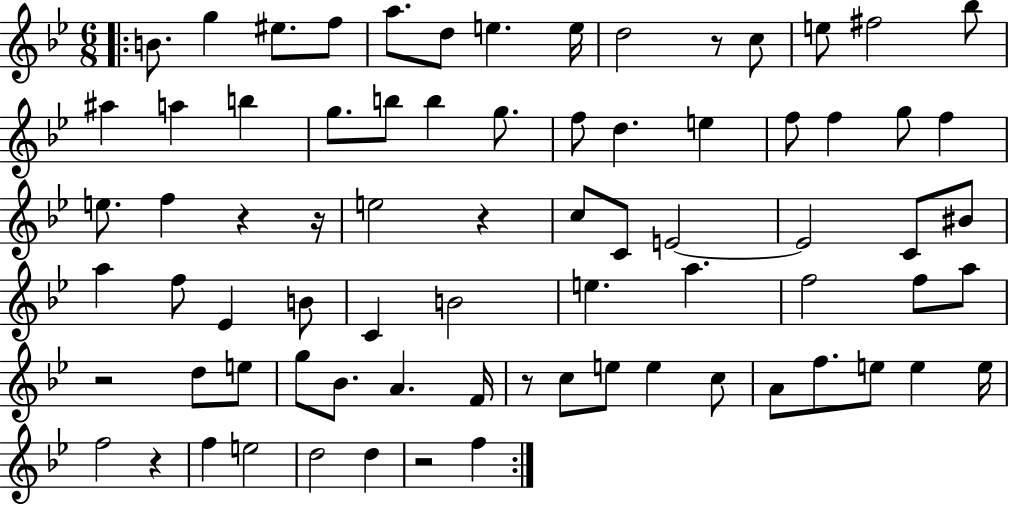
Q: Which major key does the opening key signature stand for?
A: Bb major